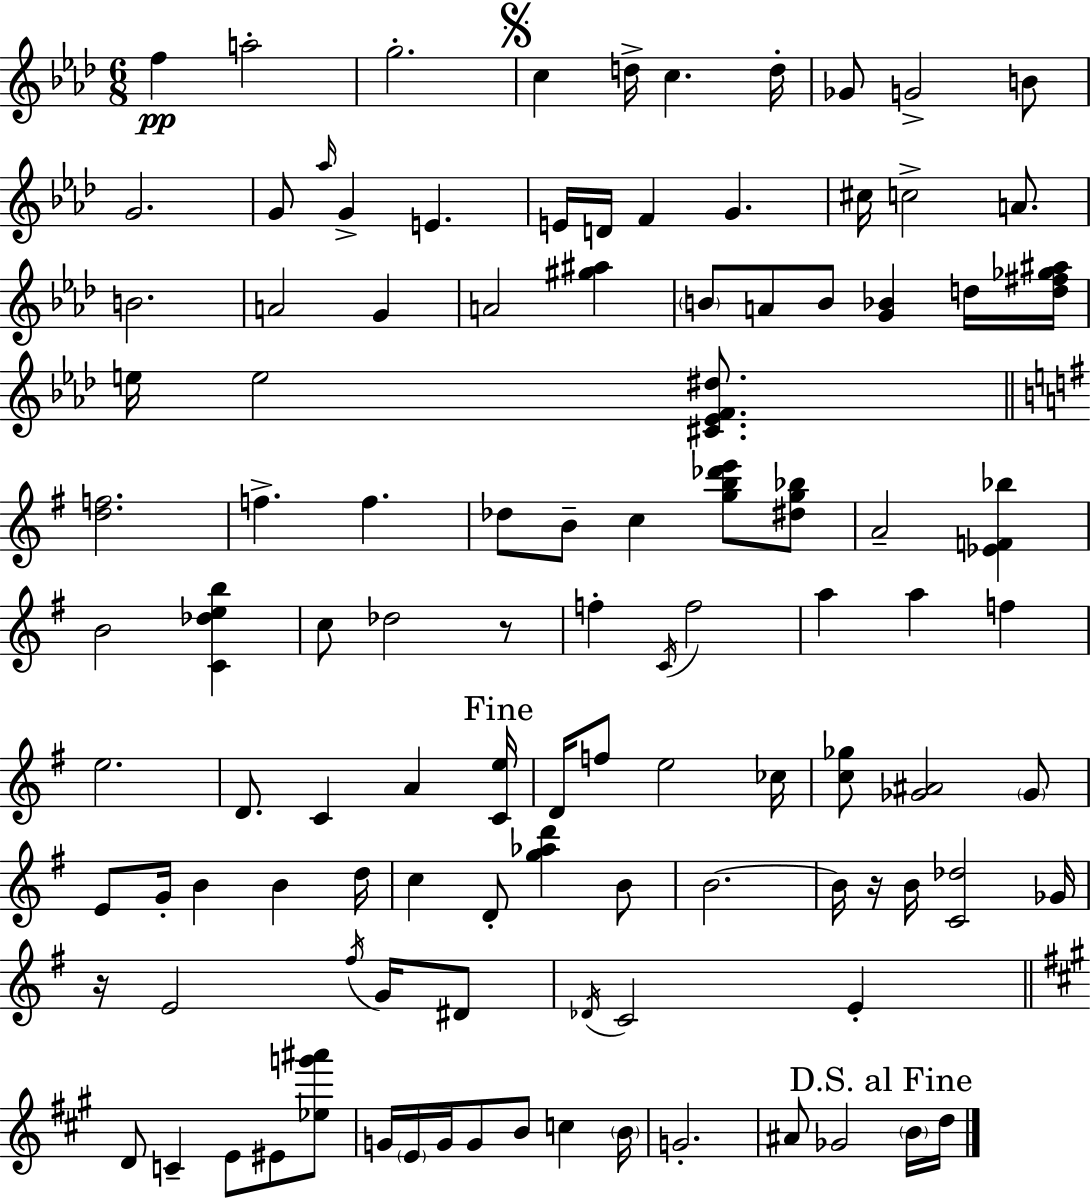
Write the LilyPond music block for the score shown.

{
  \clef treble
  \numericTimeSignature
  \time 6/8
  \key aes \major
  f''4\pp a''2-. | g''2.-. | \mark \markup { \musicglyph "scripts.segno" } c''4 d''16-> c''4. d''16-. | ges'8 g'2-> b'8 | \break g'2. | g'8 \grace { aes''16 } g'4-> e'4. | e'16 d'16 f'4 g'4. | cis''16 c''2-> a'8. | \break b'2. | a'2 g'4 | a'2 <gis'' ais''>4 | \parenthesize b'8 a'8 b'8 <g' bes'>4 d''16 <d'' fis'' ges'' ais''>16 | \break e''16 e''2 <cis' ees' f' dis''>8. | \bar "||" \break \key g \major <d'' f''>2. | f''4.-> f''4. | des''8 b'8-- c''4 <g'' b'' des''' e'''>8 <dis'' g'' bes''>8 | a'2-- <ees' f' bes''>4 | \break b'2 <c' des'' e'' b''>4 | c''8 des''2 r8 | f''4-. \acciaccatura { c'16 } f''2 | a''4 a''4 f''4 | \break e''2. | d'8. c'4 a'4 <c' e''>16 | \once \override Score.RehearsalMark.break-visibility = #begin-of-line-invisible \once \override Score.RehearsalMark.self-alignment-X = #RIGHT \mark "Fine" d'16 f''8 e''2 ces''16 | <c'' ges''>8 <ges' ais'>2 \parenthesize ges'8 | \break e'8 g'16-. b'4 b'4 d''16 | c''4 d'8-. <g'' aes'' d'''>4 b'8 | b'2.~ | b'16 r16 b'16 <c' des''>2 ges'16 | \break r16 e'2 \acciaccatura { fis''16 } g'16 dis'8 | \acciaccatura { des'16 } c'2 e'4-. | \bar "||" \break \key a \major d'8 c'4-- e'8 eis'8 <ees'' g''' ais'''>8 | g'16 \parenthesize e'16 g'16 g'8 b'8 c''4 \parenthesize b'16 | g'2.-. | ais'8 ges'2 \parenthesize b'16 d''16 | \break \once \override Score.RehearsalMark.break-visibility = #begin-of-line-invisible \once \override Score.RehearsalMark.self-alignment-X = #RIGHT \mark "D.S. al Fine" \bar "|."
}